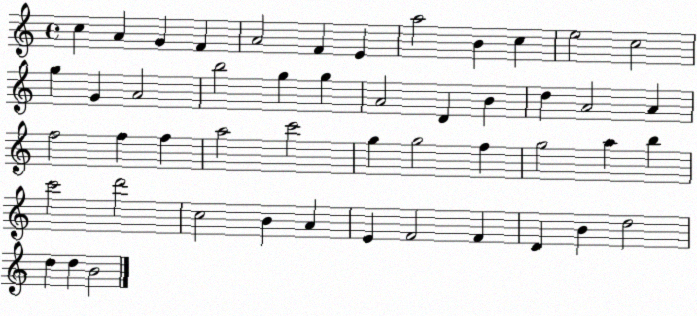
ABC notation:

X:1
T:
M:C
L:1/8
K:C
c2 A2 G2 F2 | A4 F2 E2 | a4 B2 c2 | e4 c4 |
g2 G2 A4 | b4 g2 g2 | A4 D2 B2 | d2 A4 A2 |
f4 f2 f2 | a4 c'4 | g2 g4 f2 | g4 a2 b2 |
c'4 d'4 | c4 B2 A2 | E2 F4 F2 | D2 B2 d4 |
d2 d2 B4 |]